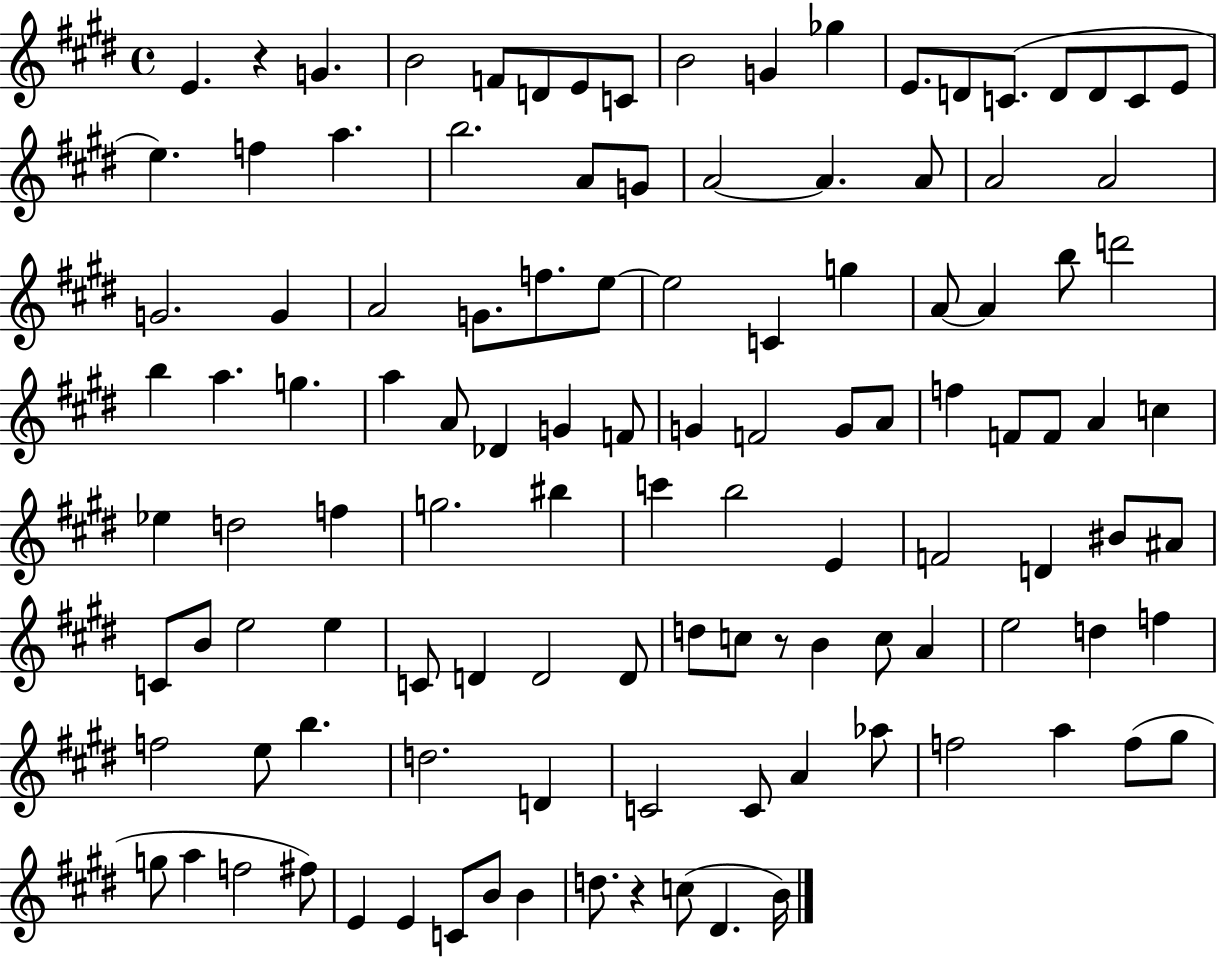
{
  \clef treble
  \time 4/4
  \defaultTimeSignature
  \key e \major
  e'4. r4 g'4. | b'2 f'8 d'8 e'8 c'8 | b'2 g'4 ges''4 | e'8. d'8 c'8.( d'8 d'8 c'8 e'8 | \break e''4.) f''4 a''4. | b''2. a'8 g'8 | a'2~ a'4. a'8 | a'2 a'2 | \break g'2. g'4 | a'2 g'8. f''8. e''8~ | e''2 c'4 g''4 | a'8~ a'4 b''8 d'''2 | \break b''4 a''4. g''4. | a''4 a'8 des'4 g'4 f'8 | g'4 f'2 g'8 a'8 | f''4 f'8 f'8 a'4 c''4 | \break ees''4 d''2 f''4 | g''2. bis''4 | c'''4 b''2 e'4 | f'2 d'4 bis'8 ais'8 | \break c'8 b'8 e''2 e''4 | c'8 d'4 d'2 d'8 | d''8 c''8 r8 b'4 c''8 a'4 | e''2 d''4 f''4 | \break f''2 e''8 b''4. | d''2. d'4 | c'2 c'8 a'4 aes''8 | f''2 a''4 f''8( gis''8 | \break g''8 a''4 f''2 fis''8) | e'4 e'4 c'8 b'8 b'4 | d''8. r4 c''8( dis'4. b'16) | \bar "|."
}